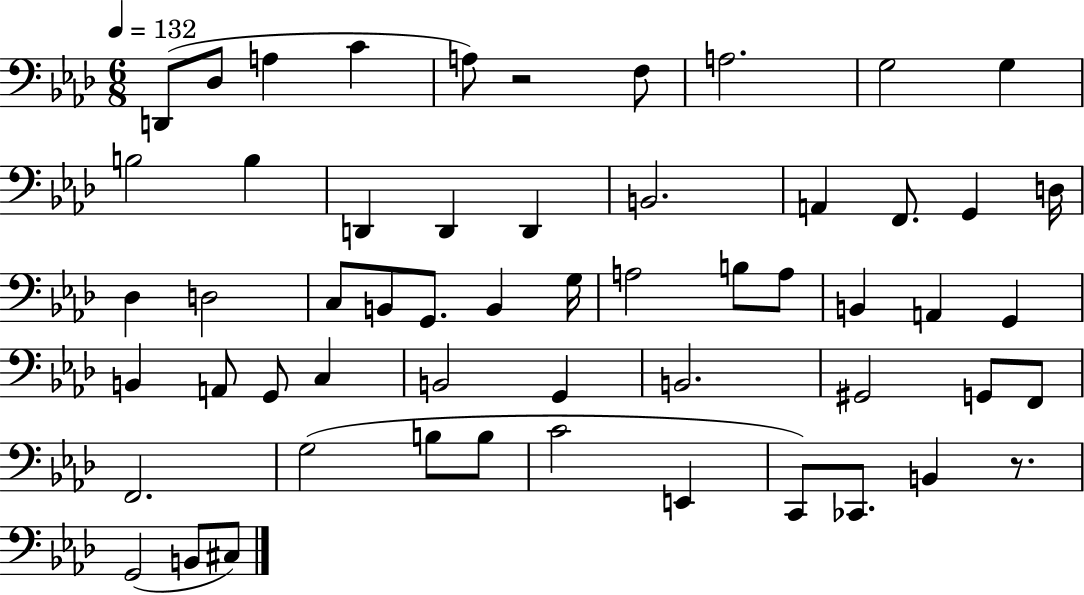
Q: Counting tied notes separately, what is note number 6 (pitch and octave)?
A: F3